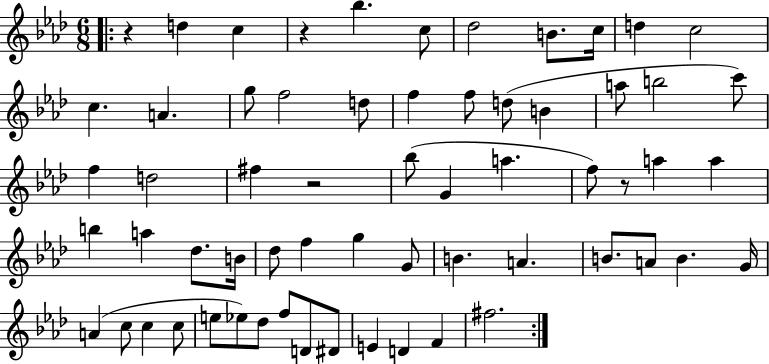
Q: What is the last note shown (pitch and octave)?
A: F#5